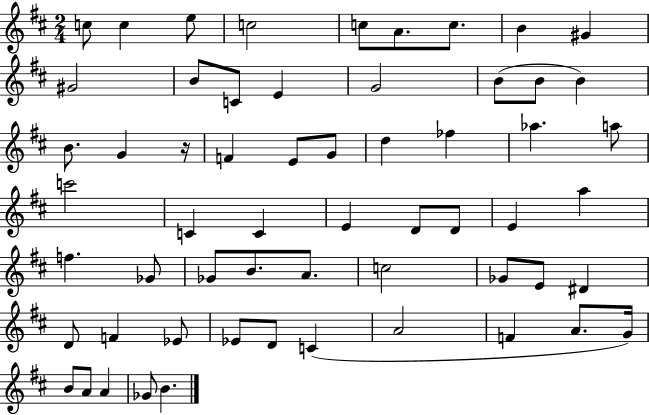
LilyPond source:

{
  \clef treble
  \numericTimeSignature
  \time 2/4
  \key d \major
  c''8 c''4 e''8 | c''2 | c''8 a'8. c''8. | b'4 gis'4 | \break gis'2 | b'8 c'8 e'4 | g'2 | b'8( b'8 b'4) | \break b'8. g'4 r16 | f'4 e'8 g'8 | d''4 fes''4 | aes''4. a''8 | \break c'''2 | c'4 c'4 | e'4 d'8 d'8 | e'4 a''4 | \break f''4. ges'8 | ges'8 b'8. a'8. | c''2 | ges'8 e'8 dis'4 | \break d'8 f'4 ees'8 | ees'8 d'8 c'4( | a'2 | f'4 a'8. g'16) | \break b'8 a'8 a'4 | ges'8 b'4. | \bar "|."
}